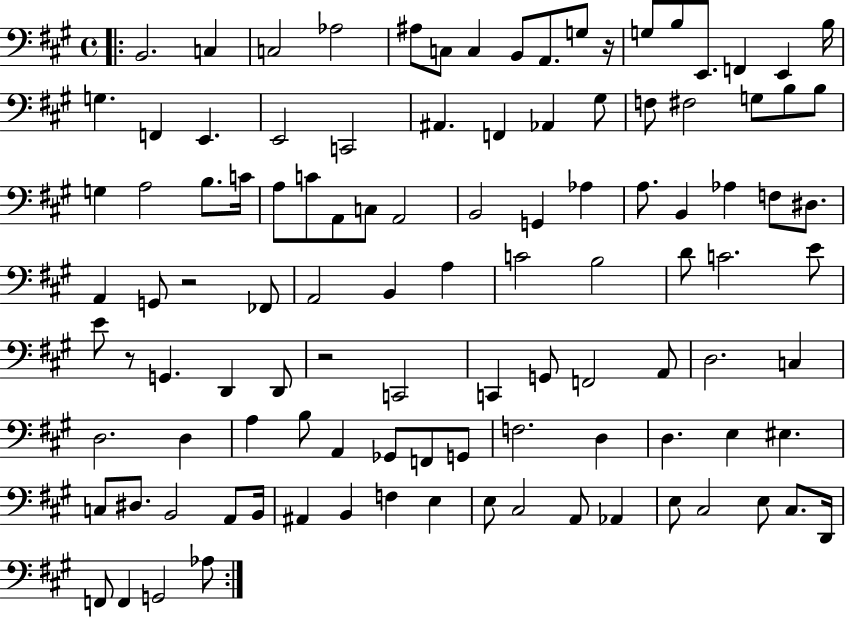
X:1
T:
M:C
L:1/8
K:A clef=bass
|: B,,6 =C,2 | =C,4 _A,4 | ^A, =C, =C,2 B,, =A,,3/2 =G, z/2 | =G, B, E,,3/2 =F,,2 E,,2 B,/2 |
=G,3 =F,,2 E,,3 | E,,4 =C,,4 | ^A,,3 =F,,2 _A,,2 G, | =F, ^F,4 =G, B, B, |
=G,2 A,4 B,3/2 =C/2 | A, =C A,, =C, A,,4 | B,,4 =G,,2 _A,2 | A,3/2 B,,2 _A,2 =F, ^D,3/2 |
A,,2 =G,, z4 _F,, | A,,4 B,,2 A,2 | =C4 B,4 | D =C6 E |
E z =G,,3 D,,2 D,, | z4 =C,,4 | =C,,2 =G,, =F,,4 A,, | D,6 =C,2 |
D,6 D,2 | A,2 B, A,,2 _G,, =F,, =G,, | =F,6 D,2 | D,3 E,2 ^E,3 |
=C, ^D,3/2 B,,4 A,, B,,/2 | ^A,,2 B,,2 =F,2 E,2 | E, C,4 A,, _A,,2 | E, C,4 E, C,3/2 D,,/2 |
=F,, =F,,2 =G,,4 _A, :|